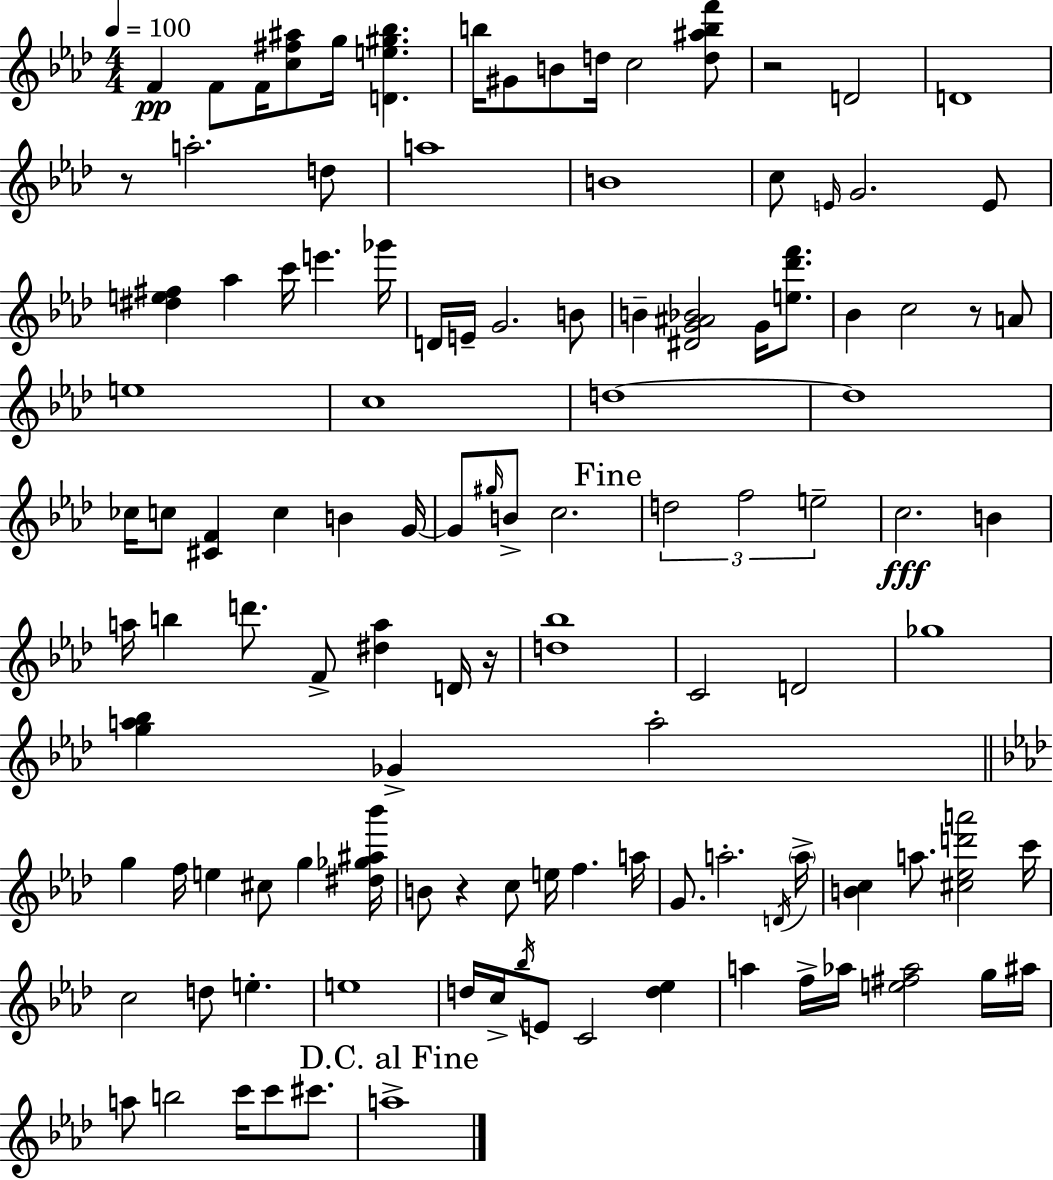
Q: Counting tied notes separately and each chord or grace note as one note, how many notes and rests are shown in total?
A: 116